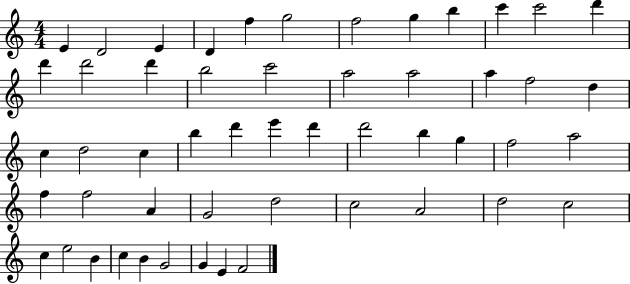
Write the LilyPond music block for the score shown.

{
  \clef treble
  \numericTimeSignature
  \time 4/4
  \key c \major
  e'4 d'2 e'4 | d'4 f''4 g''2 | f''2 g''4 b''4 | c'''4 c'''2 d'''4 | \break d'''4 d'''2 d'''4 | b''2 c'''2 | a''2 a''2 | a''4 f''2 d''4 | \break c''4 d''2 c''4 | b''4 d'''4 e'''4 d'''4 | d'''2 b''4 g''4 | f''2 a''2 | \break f''4 f''2 a'4 | g'2 d''2 | c''2 a'2 | d''2 c''2 | \break c''4 e''2 b'4 | c''4 b'4 g'2 | g'4 e'4 f'2 | \bar "|."
}